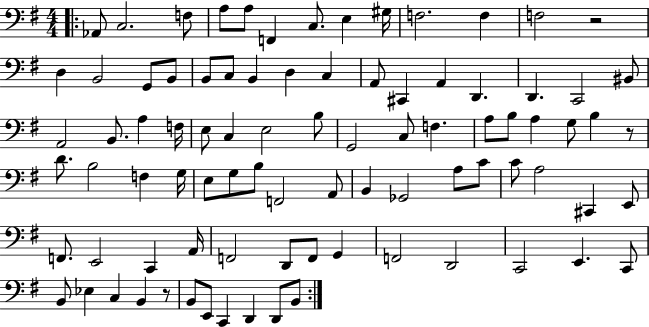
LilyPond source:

{
  \clef bass
  \numericTimeSignature
  \time 4/4
  \key g \major
  \repeat volta 2 { \bar ".|:" aes,8 c2. f8 | a8 a8 f,4 c8. e4 gis16 | f2. f4 | f2 r2 | \break d4 b,2 g,8 b,8 | b,8 c8 b,4 d4 c4 | a,8 cis,4 a,4 d,4. | d,4. c,2 bis,8 | \break a,2 b,8. a4 f16 | e8 c4 e2 b8 | g,2 c8 f4. | a8 b8 a4 g8 b4 r8 | \break d'8. b2 f4 g16 | e8 g8 b8 f,2 a,8 | b,4 ges,2 a8 c'8 | c'8 a2 cis,4 e,8 | \break f,8. e,2 c,4 a,16 | f,2 d,8 f,8 g,4 | f,2 d,2 | c,2 e,4. c,8 | \break b,8 ees4 c4 b,4 r8 | b,8 e,8 c,4 d,4 d,8 b,8 | }
}